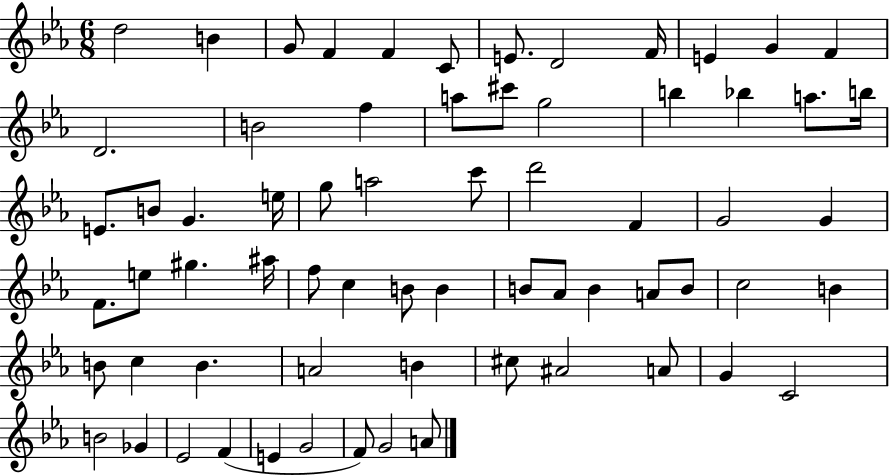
X:1
T:
M:6/8
L:1/8
K:Eb
d4 =B2 | G F2 F2 C | =E3/2 D4 F/2 | =E2 G2 F2 |
D6 | =B4 f2 | =a ^c' g4 | =b2 _b2 =a3/2 =b/2 |
=E3/2 =B G3 =e/2 | g =a4 c' | d'4 F2 | G4 G2 |
F3/2 =e ^g3 ^a/2 | f c2 =B =B2 | =B A =B2 =A =B | c4 =B2 |
=B c2 =B3 | =A4 =B2 | ^c ^A4 =A | G2 C4 |
=B4 _G2 | E4 (F2 | =E2 G4 | F) G4 =A |]